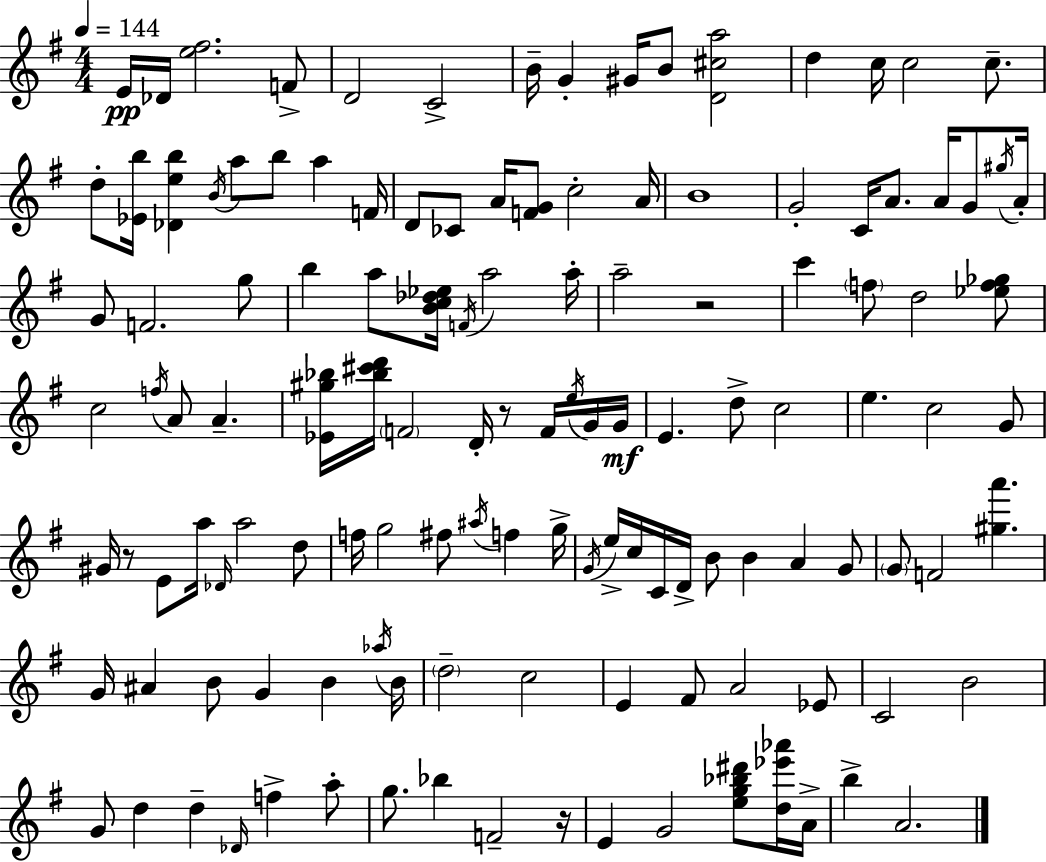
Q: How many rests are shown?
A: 4